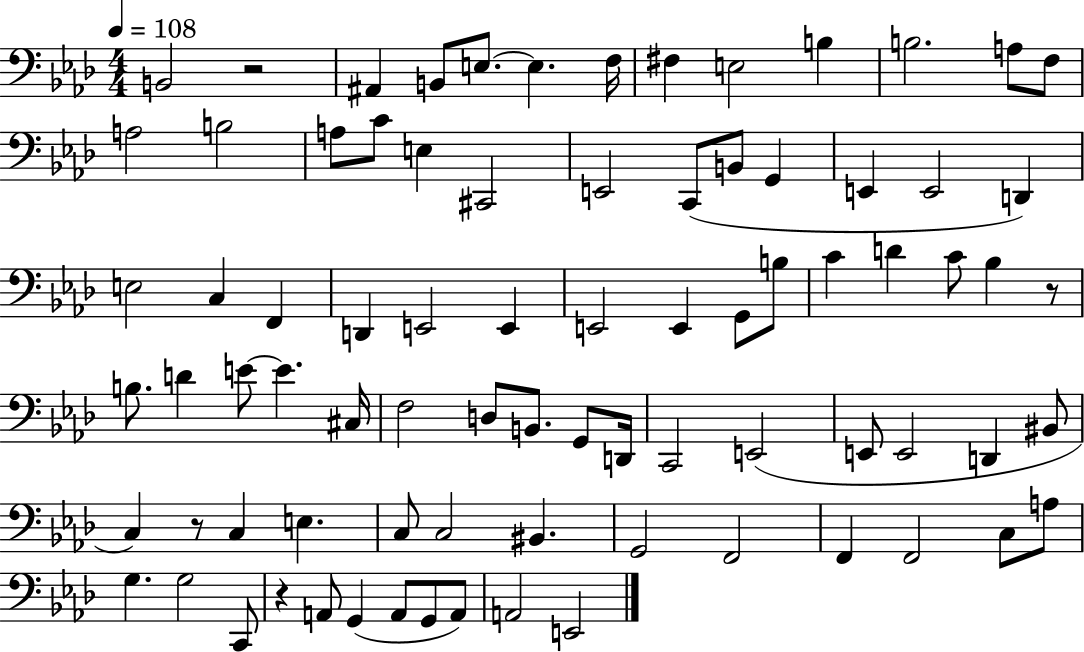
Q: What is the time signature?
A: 4/4